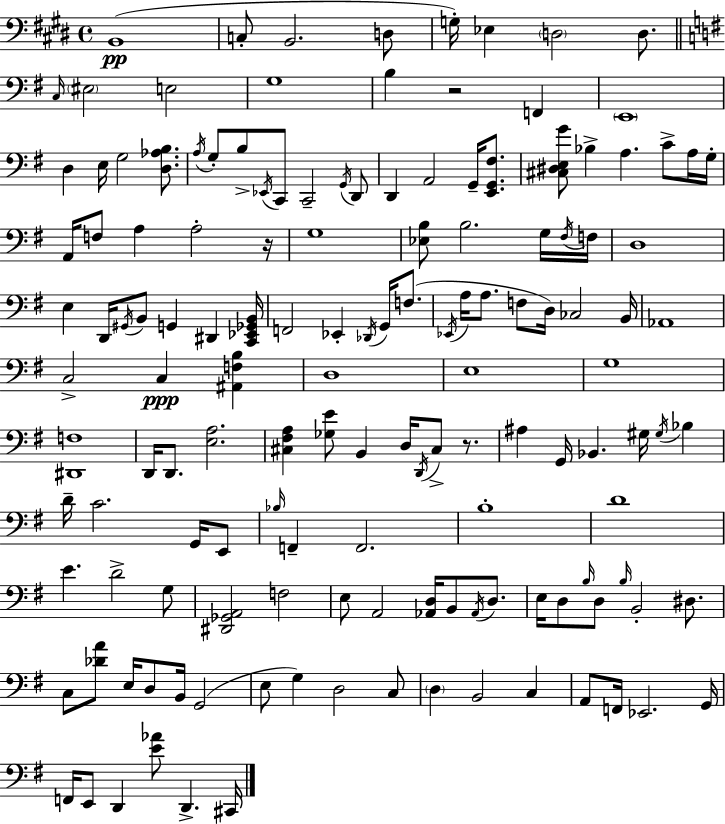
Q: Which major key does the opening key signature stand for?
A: E major